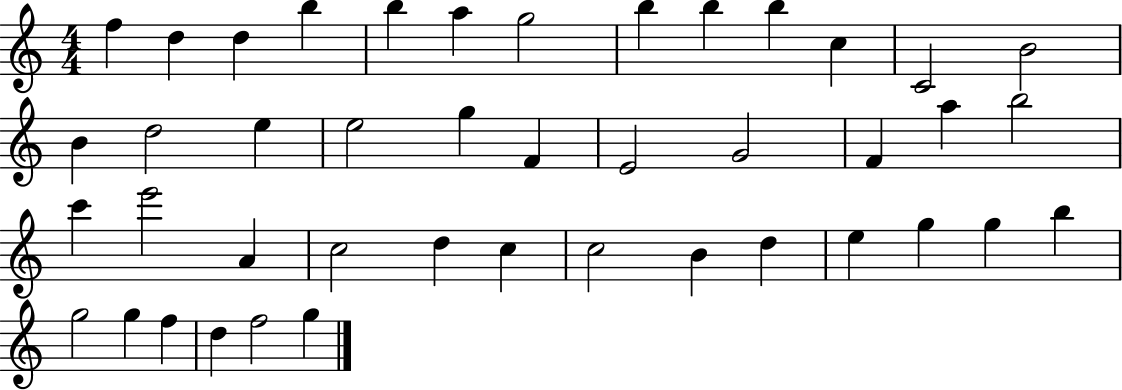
F5/q D5/q D5/q B5/q B5/q A5/q G5/h B5/q B5/q B5/q C5/q C4/h B4/h B4/q D5/h E5/q E5/h G5/q F4/q E4/h G4/h F4/q A5/q B5/h C6/q E6/h A4/q C5/h D5/q C5/q C5/h B4/q D5/q E5/q G5/q G5/q B5/q G5/h G5/q F5/q D5/q F5/h G5/q